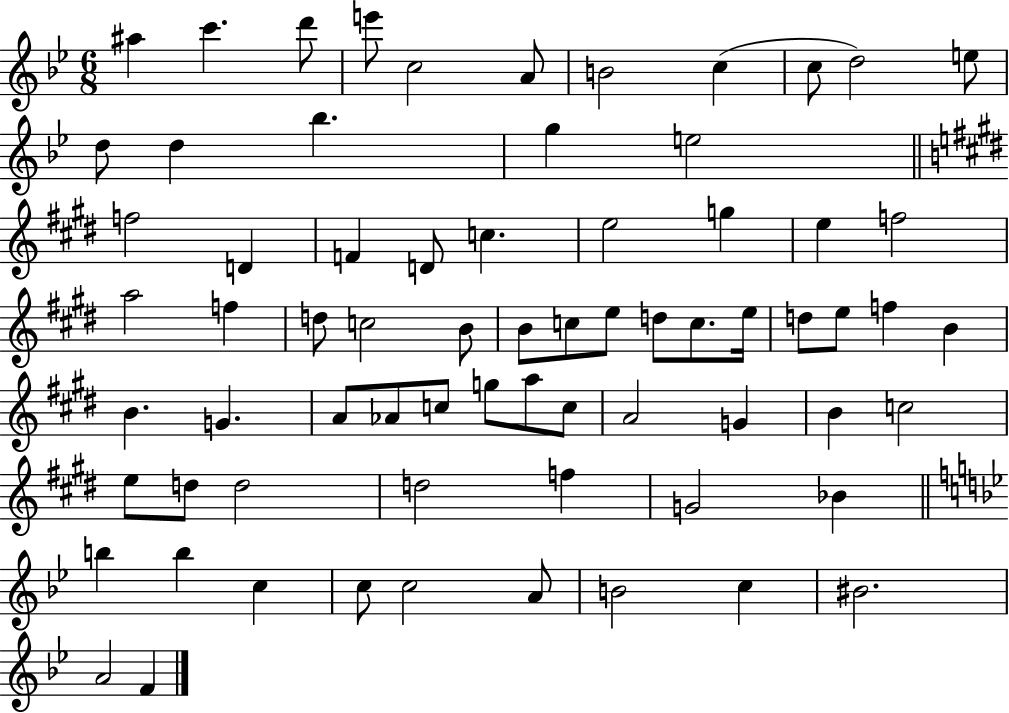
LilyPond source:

{
  \clef treble
  \numericTimeSignature
  \time 6/8
  \key bes \major
  ais''4 c'''4. d'''8 | e'''8 c''2 a'8 | b'2 c''4( | c''8 d''2) e''8 | \break d''8 d''4 bes''4. | g''4 e''2 | \bar "||" \break \key e \major f''2 d'4 | f'4 d'8 c''4. | e''2 g''4 | e''4 f''2 | \break a''2 f''4 | d''8 c''2 b'8 | b'8 c''8 e''8 d''8 c''8. e''16 | d''8 e''8 f''4 b'4 | \break b'4. g'4. | a'8 aes'8 c''8 g''8 a''8 c''8 | a'2 g'4 | b'4 c''2 | \break e''8 d''8 d''2 | d''2 f''4 | g'2 bes'4 | \bar "||" \break \key bes \major b''4 b''4 c''4 | c''8 c''2 a'8 | b'2 c''4 | bis'2. | \break a'2 f'4 | \bar "|."
}